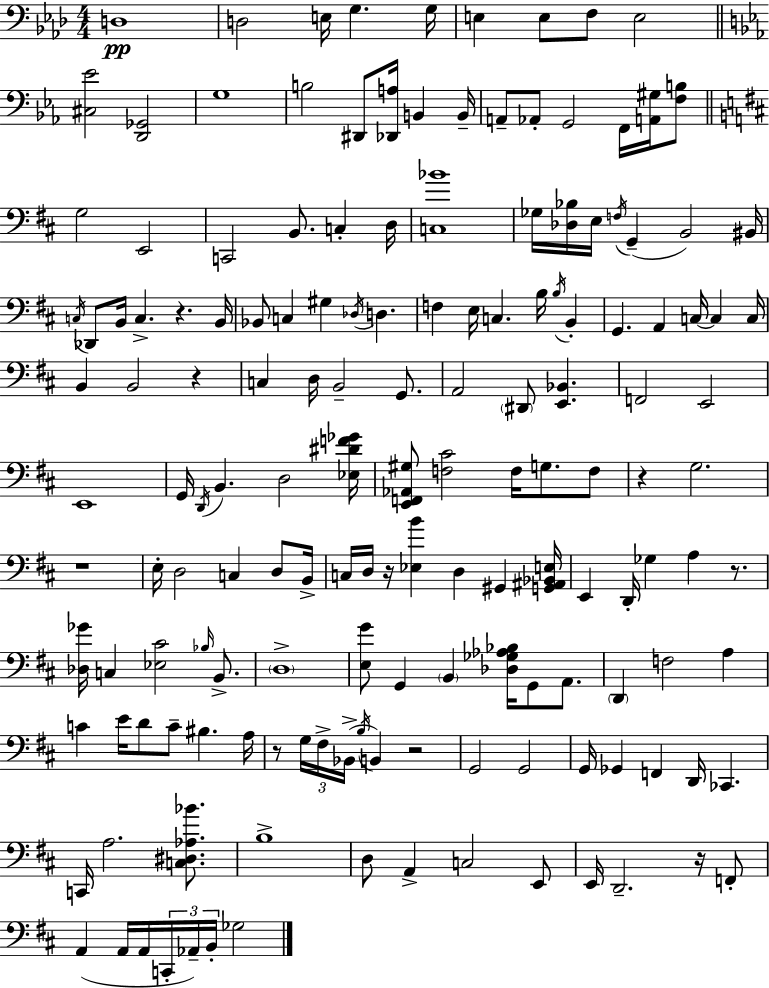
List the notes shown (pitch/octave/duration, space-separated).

D3/w D3/h E3/s G3/q. G3/s E3/q E3/e F3/e E3/h [C#3,Eb4]/h [D2,Gb2]/h G3/w B3/h D#2/e [Db2,A3]/s B2/q B2/s A2/e Ab2/e G2/h F2/s [A2,G#3]/s [F3,B3]/e G3/h E2/h C2/h B2/e. C3/q D3/s [C3,Bb4]/w Gb3/s [Db3,Bb3]/s E3/s {F3/s} G2/q B2/h B#2/s {C3/s} Db2/e B2/s C3/q. R/q. B2/s Bb2/e C3/q G#3/q {Db3/s} D3/q. F3/q E3/s C3/q. B3/s {B3/s} B2/q G2/q. A2/q C3/s C3/q C3/s B2/q B2/h R/q C3/q D3/s B2/h G2/e. A2/h D#2/e [E2,Bb2]/q. F2/h E2/h E2/w G2/s {D2/s} B2/q. D3/h [Eb3,D#4,F4,Gb4]/s [E2,F2,Ab2,G#3]/e [F3,C#4]/h F3/s G3/e. F3/e R/q G3/h. R/w E3/s D3/h C3/q D3/e B2/s C3/s D3/s R/s [Eb3,B4]/q D3/q G#2/q [G2,A#2,Bb2,E3]/s E2/q D2/s Gb3/q A3/q R/e. [Db3,Gb4]/s C3/q [Eb3,C#4]/h {Bb3/s} B2/e. D3/w [E3,G4]/e G2/q B2/q [Db3,Gb3,Ab3,Bb3]/s G2/e A2/e. D2/q F3/h A3/q C4/q E4/s D4/e C4/e B#3/q. A3/s R/e 3(G3/s F#3/s Bb2/s) {B3/s} B2/q R/h G2/h G2/h G2/s Gb2/q F2/q D2/s Cb2/q. C2/s A3/h. [C3,D#3,Ab3,Bb4]/e. B3/w D3/e A2/q C3/h E2/e E2/s D2/h. R/s F2/e A2/q A2/s A2/s 3(C2/s Ab2/s B2/s) Gb3/h